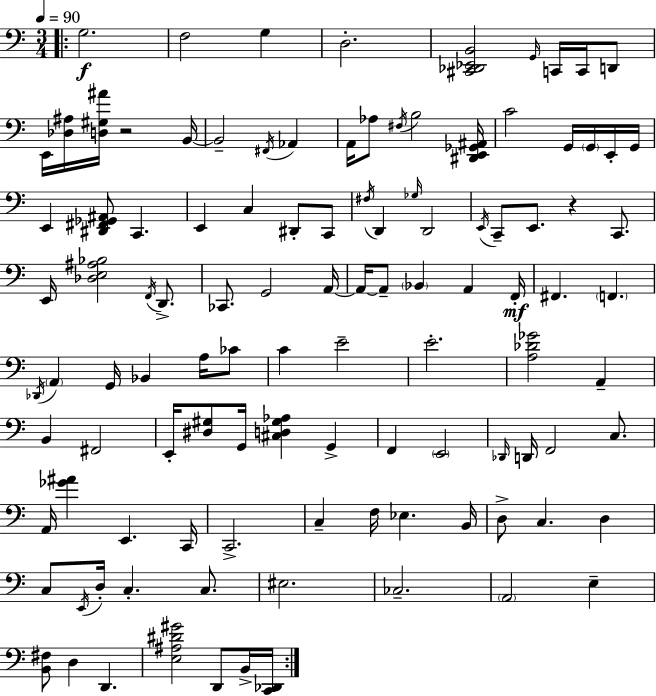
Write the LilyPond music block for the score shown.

{
  \clef bass
  \numericTimeSignature
  \time 3/4
  \key c \major
  \tempo 4 = 90
  \repeat volta 2 { \bar ".|:" g2.\f | f2 g4 | d2.-. | <cis, des, ees, b,>2 \grace { g,16 } c,16 c,16 d,8 | \break e,16 <des ais>16 <d gis ais'>16 r2 b,16~ | b,2-- \acciaccatura { fis,16 } aes,4 | a,16 aes8 \acciaccatura { fis16 } b2 <dis, e, ges, ais,>16 | c'2 g,16 \parenthesize g,16 e,16-. g,16 | \break e,4 <dis, fis, ges, ais,>8 c,4. | e,4 c4 dis,8-. c,8 | \acciaccatura { fis16 } d,4 \grace { ges16 } d,2 | \acciaccatura { e,16 } c,8-- e,8. r4 c,8. | \break e,16 <des e ais bes>2 \acciaccatura { f,16 } d,8.-> | ces,8. g,2 a,16~ | a,16~ a,8-- \parenthesize bes,4 a,4 f,16-.\mf | fis,4. \parenthesize f,4. | \break \acciaccatura { des,16 } \parenthesize a,4 g,16 bes,4 a16 ces'8 | c'4 e'2-- | e'2.-. | <a des' ges'>2 a,4-- | \break b,4 fis,2 | e,16-. <dis gis>8 g,16 <cis d gis aes>4 g,4-> | f,4 \parenthesize e,2 | \grace { des,16 } d,16 f,2 c8. | \break a,16 <ges' ais'>4 e,4. c,16 | c,2.-> | c4-- f16 ees4. b,16 | d8-> c4. d4 | \break c8 \acciaccatura { e,16 } d16-. c4.-. c8. | eis2. | ces2.-- | \parenthesize a,2 e4-- | \break <b, fis>8 d4 d,4. | <e ais dis' gis'>2 d,8 b,16-> <c, des,>16 | }
}